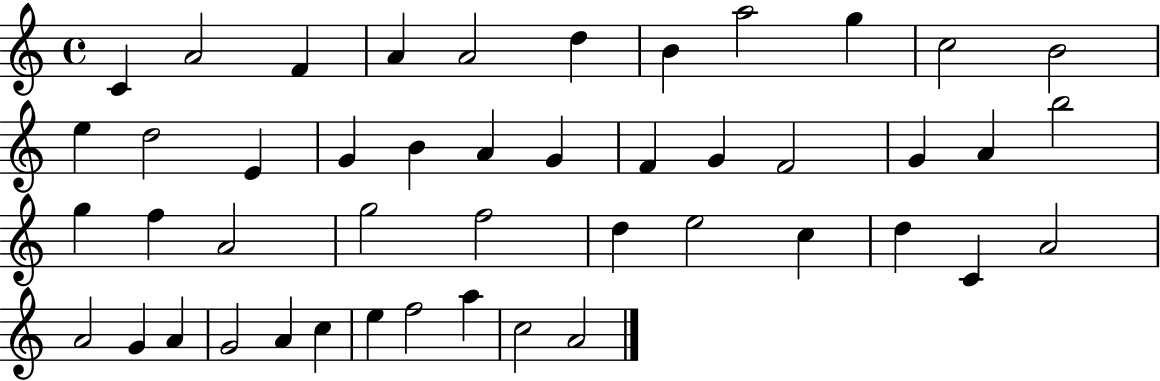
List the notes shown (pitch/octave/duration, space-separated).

C4/q A4/h F4/q A4/q A4/h D5/q B4/q A5/h G5/q C5/h B4/h E5/q D5/h E4/q G4/q B4/q A4/q G4/q F4/q G4/q F4/h G4/q A4/q B5/h G5/q F5/q A4/h G5/h F5/h D5/q E5/h C5/q D5/q C4/q A4/h A4/h G4/q A4/q G4/h A4/q C5/q E5/q F5/h A5/q C5/h A4/h